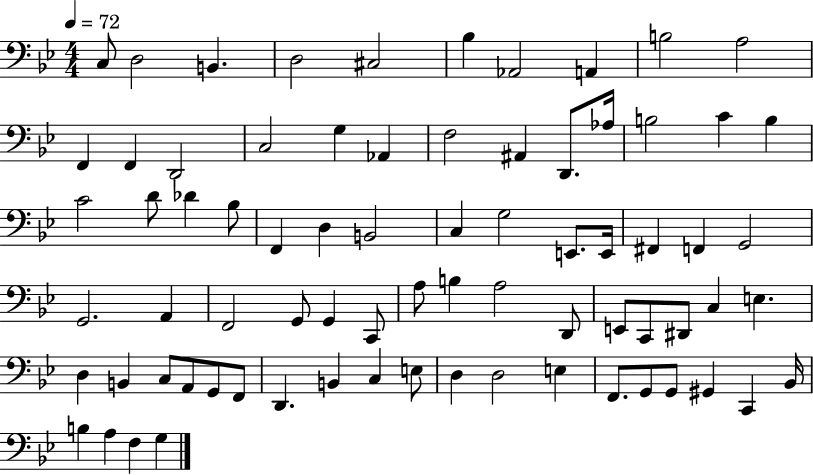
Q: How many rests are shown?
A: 0